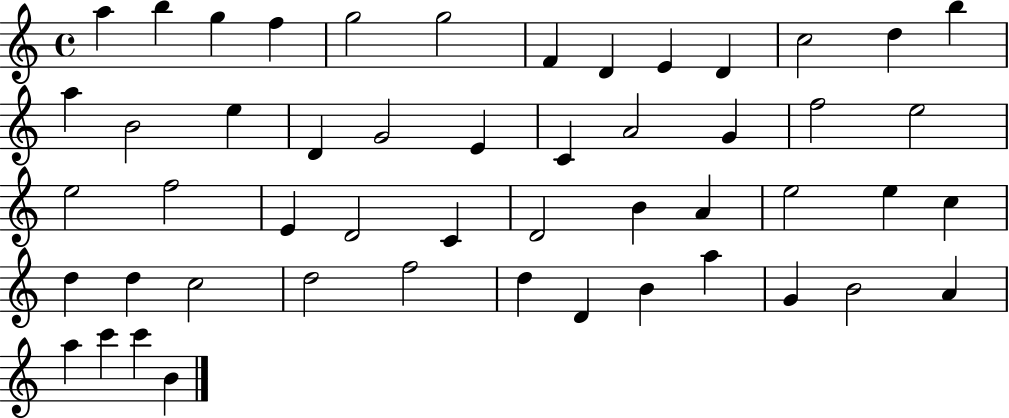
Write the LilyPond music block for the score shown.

{
  \clef treble
  \time 4/4
  \defaultTimeSignature
  \key c \major
  a''4 b''4 g''4 f''4 | g''2 g''2 | f'4 d'4 e'4 d'4 | c''2 d''4 b''4 | \break a''4 b'2 e''4 | d'4 g'2 e'4 | c'4 a'2 g'4 | f''2 e''2 | \break e''2 f''2 | e'4 d'2 c'4 | d'2 b'4 a'4 | e''2 e''4 c''4 | \break d''4 d''4 c''2 | d''2 f''2 | d''4 d'4 b'4 a''4 | g'4 b'2 a'4 | \break a''4 c'''4 c'''4 b'4 | \bar "|."
}